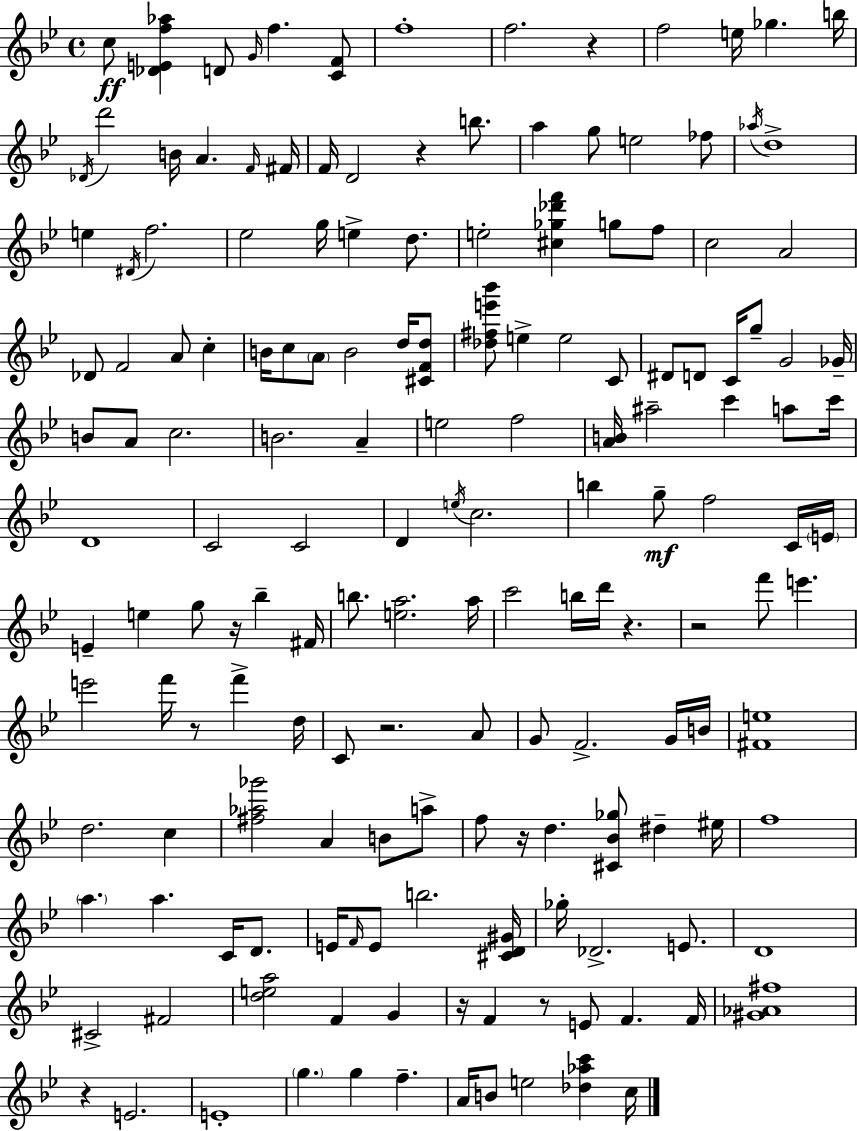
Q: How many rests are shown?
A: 11